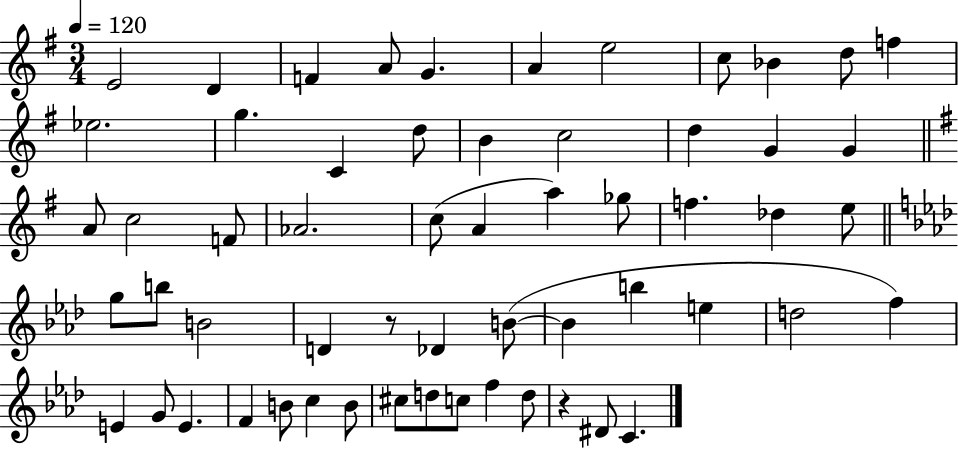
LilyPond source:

{
  \clef treble
  \numericTimeSignature
  \time 3/4
  \key g \major
  \tempo 4 = 120
  e'2 d'4 | f'4 a'8 g'4. | a'4 e''2 | c''8 bes'4 d''8 f''4 | \break ees''2. | g''4. c'4 d''8 | b'4 c''2 | d''4 g'4 g'4 | \break \bar "||" \break \key e \minor a'8 c''2 f'8 | aes'2. | c''8( a'4 a''4) ges''8 | f''4. des''4 e''8 | \break \bar "||" \break \key aes \major g''8 b''8 b'2 | d'4 r8 des'4 b'8~( | b'4 b''4 e''4 | d''2 f''4) | \break e'4 g'8 e'4. | f'4 b'8 c''4 b'8 | cis''8 d''8 c''8 f''4 d''8 | r4 dis'8 c'4. | \break \bar "|."
}